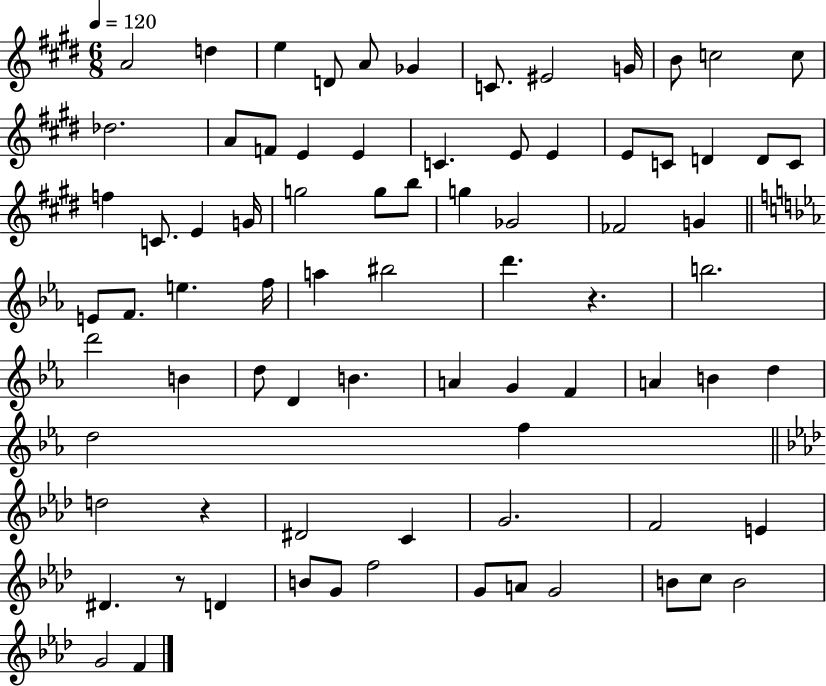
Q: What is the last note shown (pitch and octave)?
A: F4